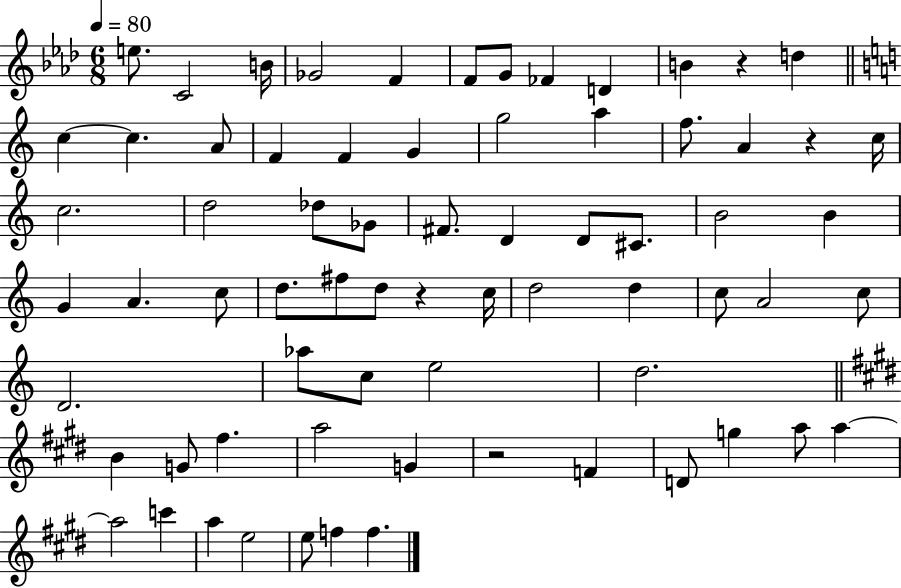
E5/e. C4/h B4/s Gb4/h F4/q F4/e G4/e Fb4/q D4/q B4/q R/q D5/q C5/q C5/q. A4/e F4/q F4/q G4/q G5/h A5/q F5/e. A4/q R/q C5/s C5/h. D5/h Db5/e Gb4/e F#4/e. D4/q D4/e C#4/e. B4/h B4/q G4/q A4/q. C5/e D5/e. F#5/e D5/e R/q C5/s D5/h D5/q C5/e A4/h C5/e D4/h. Ab5/e C5/e E5/h D5/h. B4/q G4/e F#5/q. A5/h G4/q R/h F4/q D4/e G5/q A5/e A5/q A5/h C6/q A5/q E5/h E5/e F5/q F5/q.